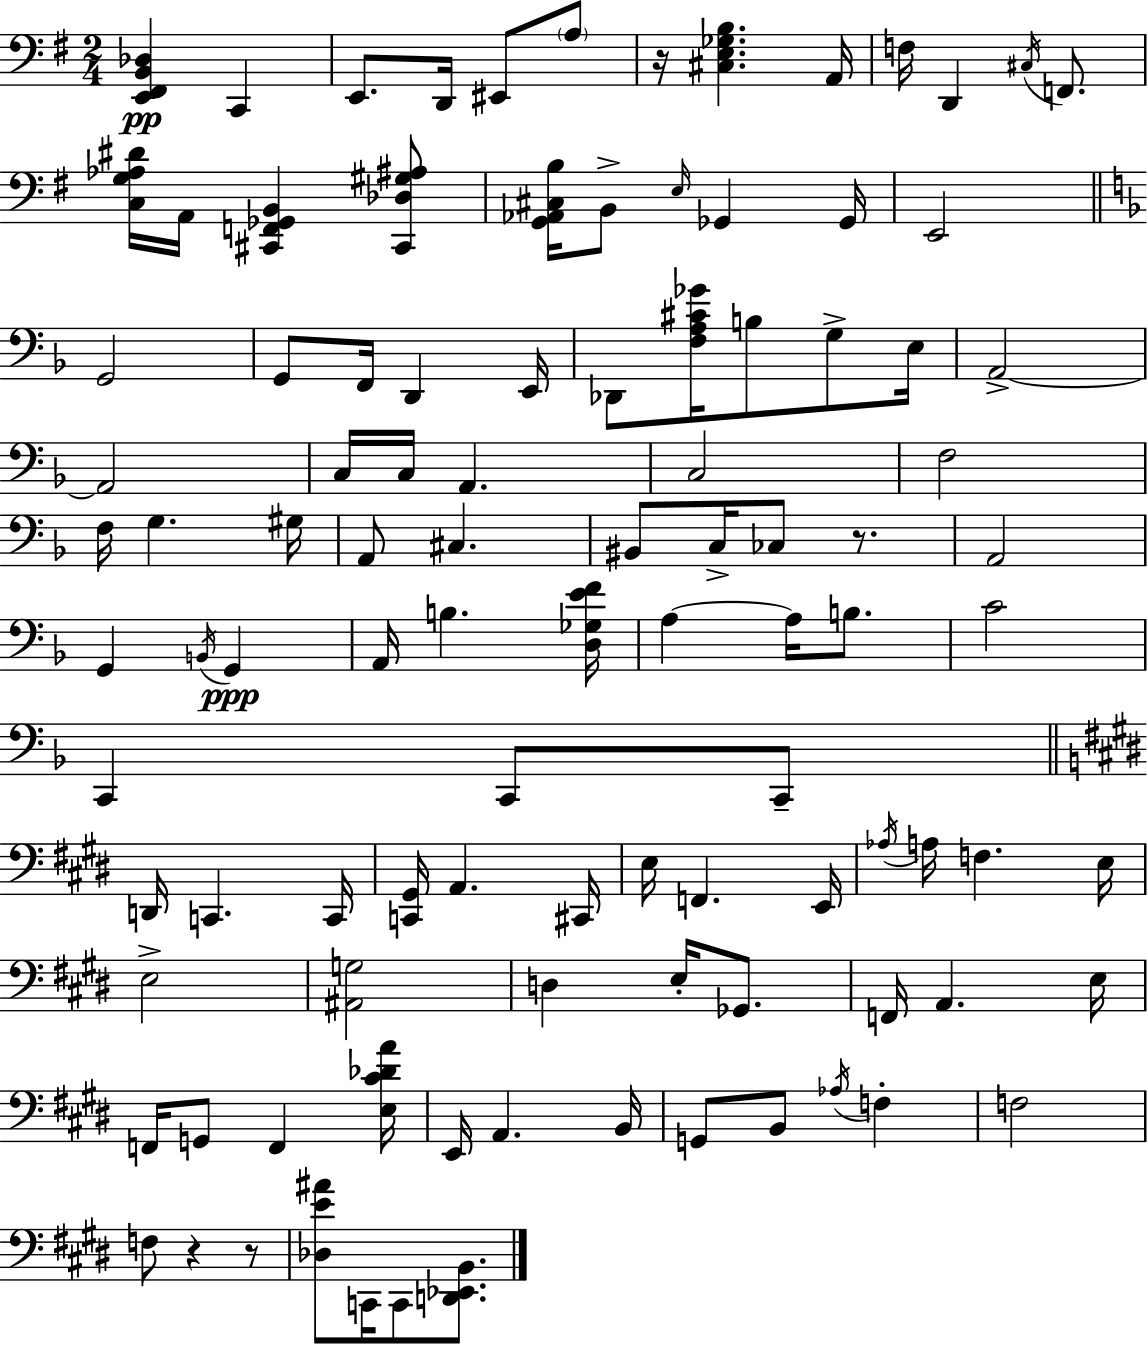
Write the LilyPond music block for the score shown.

{
  \clef bass
  \numericTimeSignature
  \time 2/4
  \key g \major
  <e, fis, b, des>4\pp c,4 | e,8. d,16 eis,8 \parenthesize a8 | r16 <cis e ges b>4. a,16 | f16 d,4 \acciaccatura { cis16 } f,8. | \break <c g aes dis'>16 a,16 <cis, f, ges, b,>4 <cis, des gis ais>8 | <g, aes, cis b>16 b,8-> \grace { e16 } ges,4 ges,16 | e,2 | \bar "||" \break \key f \major g,2 | g,8 f,16 d,4 e,16 | des,8 <f a cis' ges'>16 b8 g8-> e16 | a,2->~ | \break a,2 | c16 c16 a,4. | c2 | f2 | \break f16 g4. gis16 | a,8 cis4. | bis,8 c16-> ces8 r8. | a,2 | \break g,4 \acciaccatura { b,16 }\ppp g,4 | a,16 b4. <d ges e' f'>16 | a4~ a16 b8. | c'2 | \break c,4 c,8 c,8-- | \bar "||" \break \key e \major d,16 c,4. c,16 | <c, gis,>16 a,4. cis,16 | e16 f,4. e,16 | \acciaccatura { aes16 } a16 f4. e16 | \break e2-> | <ais, g>2 | d4 e16-. ges,8. | f,16 a,4. e16 | \break f,16 g,8 f,4 <e cis' des' a'>16 | e,16 a,4. b,16 | g,8 b,8 \acciaccatura { aes16 } f4-. | f2 | \break f8 r4 r8 | <des e' ais'>8 c,16 c,8 <d, ees, b,>8. | \bar "|."
}